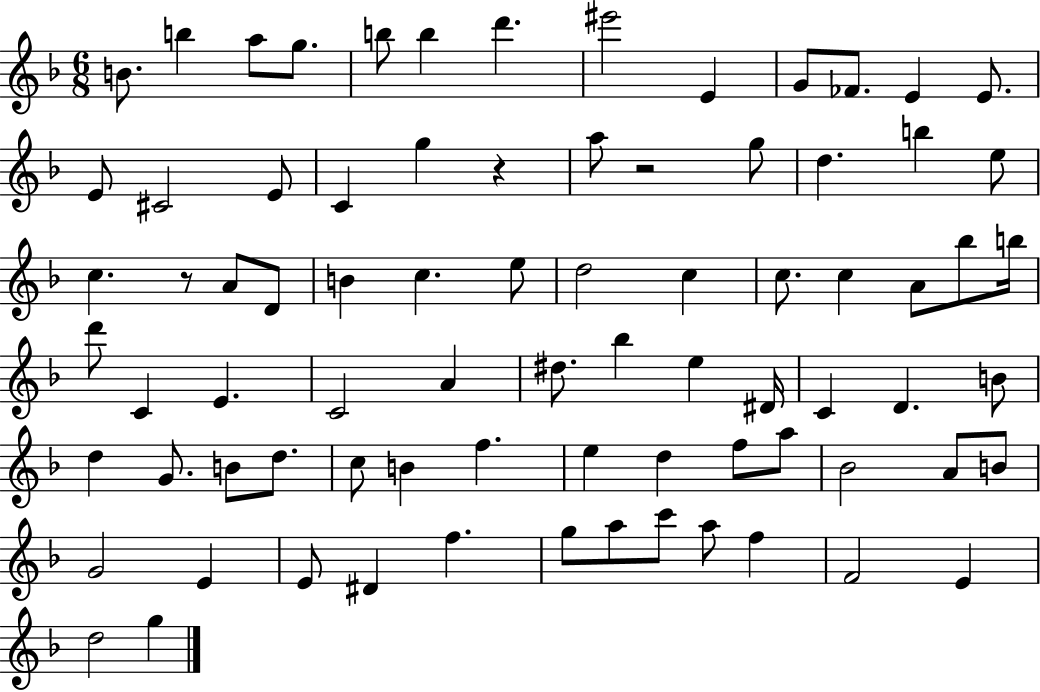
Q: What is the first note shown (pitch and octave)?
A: B4